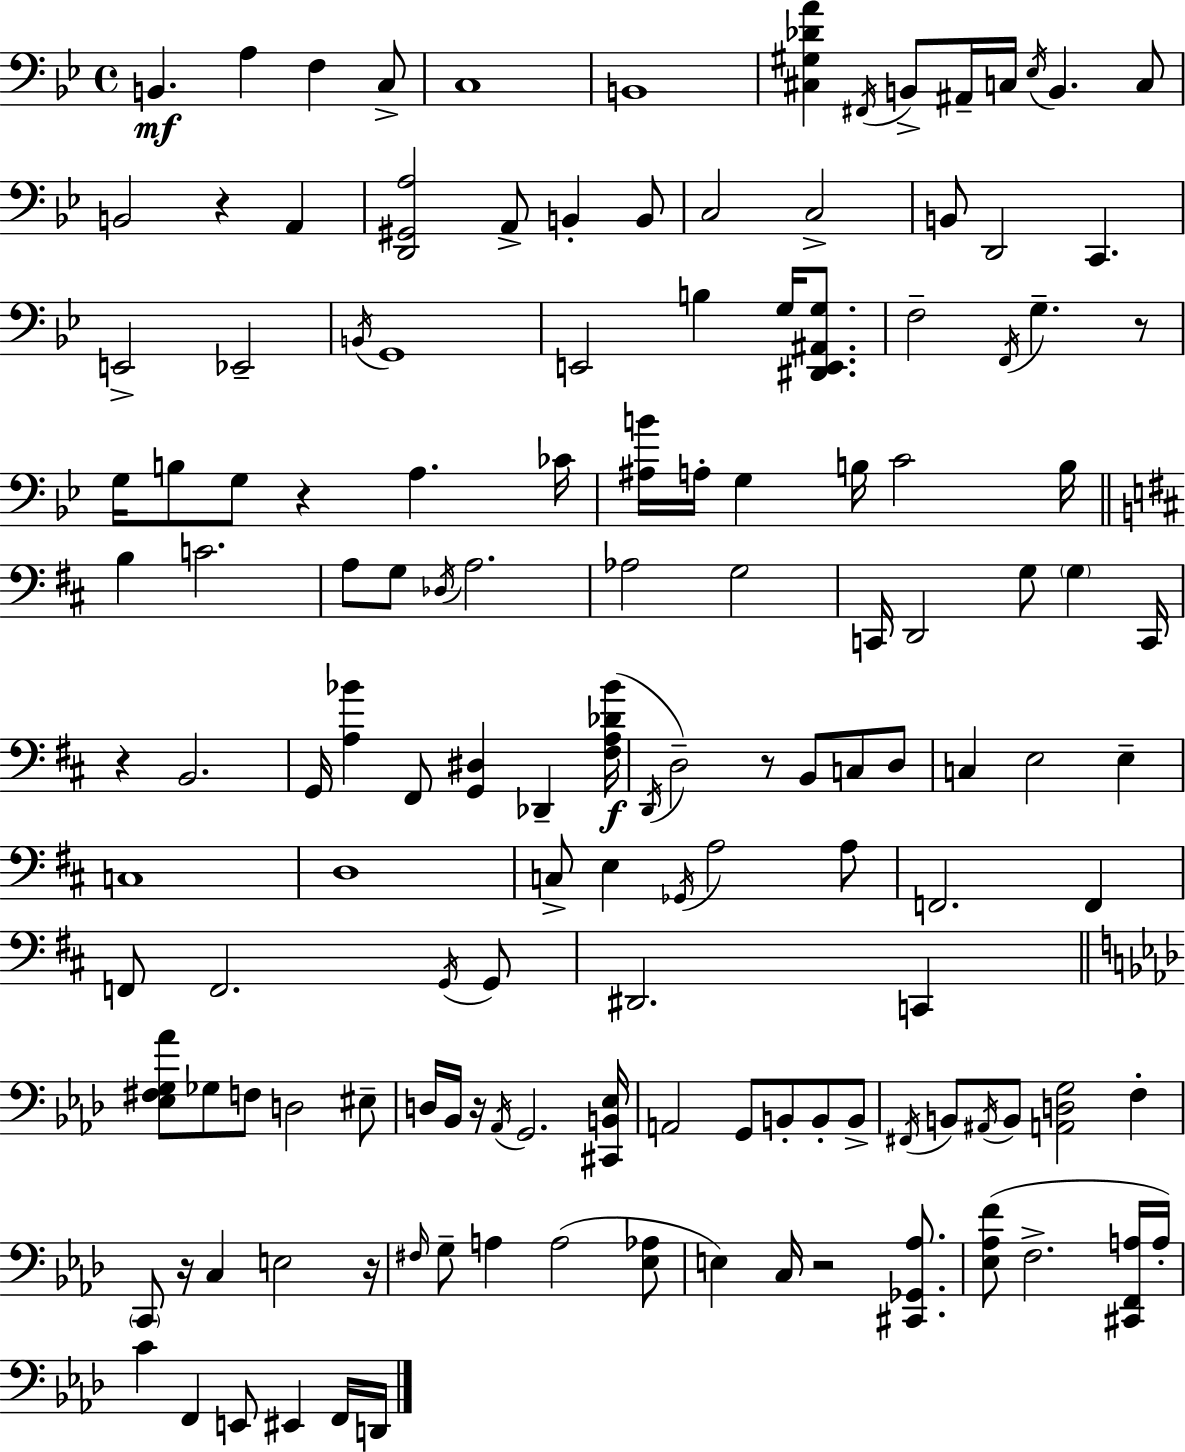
{
  \clef bass
  \time 4/4
  \defaultTimeSignature
  \key bes \major
  b,4.\mf a4 f4 c8-> | c1 | b,1 | <cis gis des' a'>4 \acciaccatura { fis,16 } b,8-> ais,16-- c16 \acciaccatura { ees16 } b,4. c8 | \break b,2 r4 a,4 | <d, gis, a>2 a,8-> b,4-. b,8 | c2 c2-> | b,8 d,2 c,4. | \break e,2-> ees,2-- | \acciaccatura { b,16 } g,1 | e,2 b4 g16 <dis, e, ais, g>8. | f2-- \acciaccatura { f,16 } g4.-- r8 | \break g16 b8 g8 r4 a4. ces'16 | <ais b'>16 a16-. g4 b16 c'2 b16 | \bar "||" \break \key d \major b4 c'2. | a8 g8 \acciaccatura { des16 } a2. | aes2 g2 | c,16 d,2 g8 \parenthesize g4 c,16 | \break r4 b,2. | g,16 <a bes'>4 fis,8 <g, dis>4 des,4-- <fis a des' bes'>16(\f | \acciaccatura { d,16 } d2--) r8 b,8 c8 d8 | c4 e2 e4-- | \break c1 | d1 | c8-> e4 \acciaccatura { ges,16 } a2 a8 | f,2. f,4 | \break f,8 f,2. \acciaccatura { g,16 } g,8 | dis,2. c,4 | \bar "||" \break \key aes \major <ees fis g aes'>8 ges8 f8 d2 eis8-- | d16 bes,16 r16 \acciaccatura { aes,16 } g,2. <cis, b, ees>16 | a,2 g,8 b,8-. b,8-. b,8-> | \acciaccatura { fis,16 } b,8 \acciaccatura { ais,16 } b,8 <a, d g>2 f4-. | \break \parenthesize c,8 r16 c4 e2 r16 | \grace { fis16 } g8-- a4 a2( <ees aes>8 | e4) c16 r2 <cis, ges, aes>8. | <ees aes f'>8( f2.-> <cis, f, a>16 a16-.) | \break c'4 f,4 e,8 eis,4 f,16 d,16 | \bar "|."
}